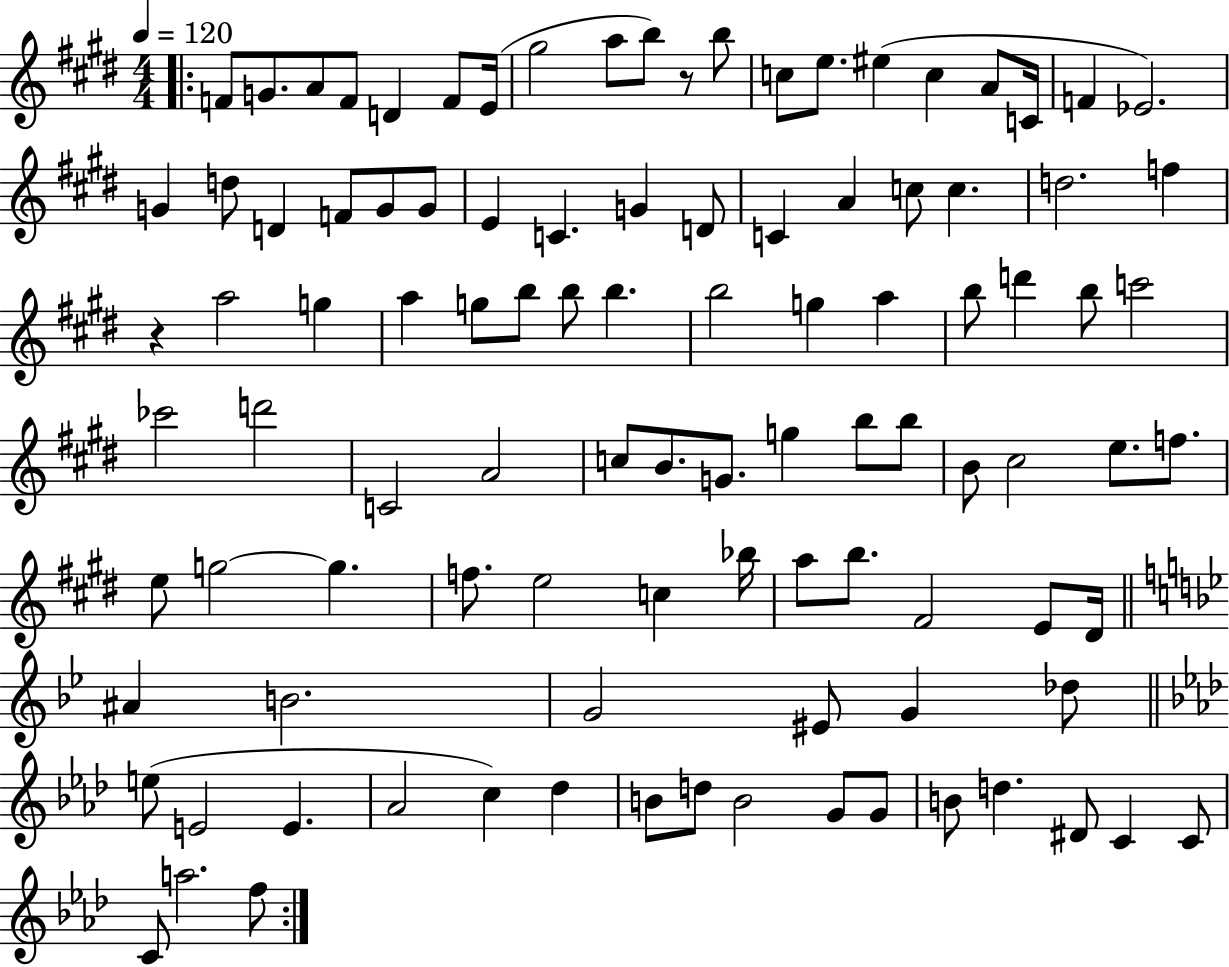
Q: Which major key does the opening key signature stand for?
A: E major